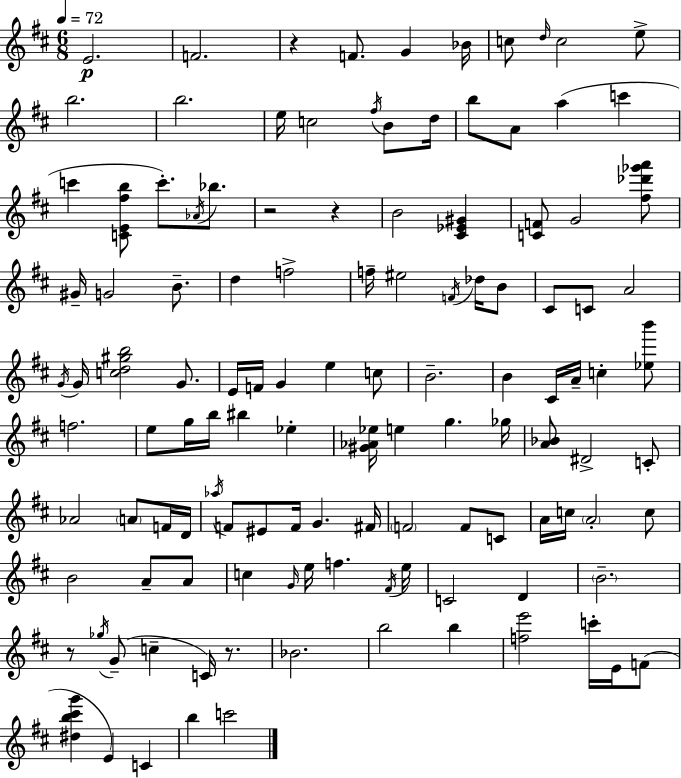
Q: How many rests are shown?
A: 5